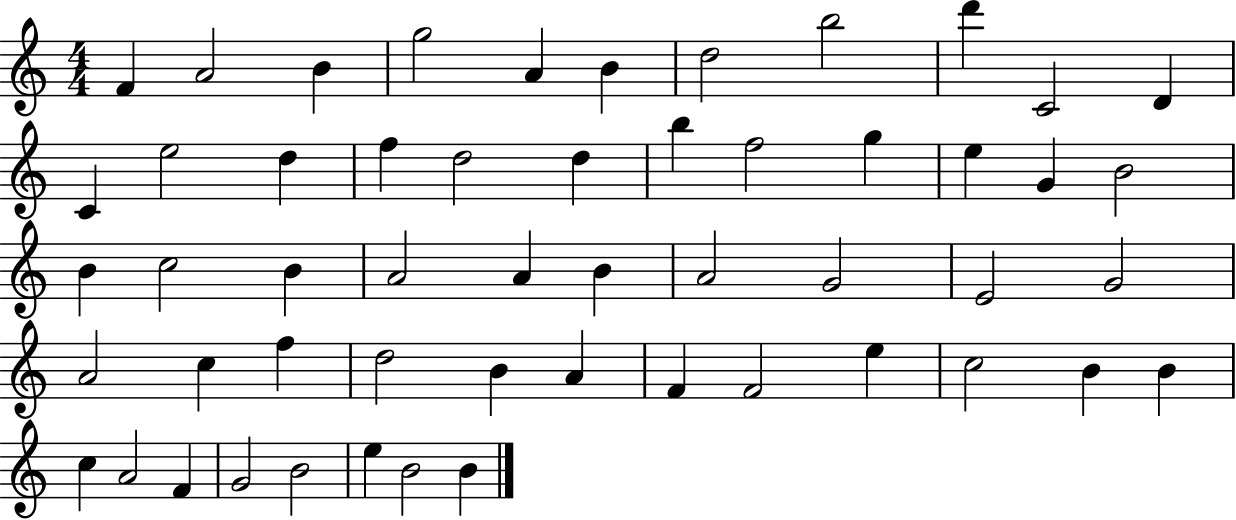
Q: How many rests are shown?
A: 0